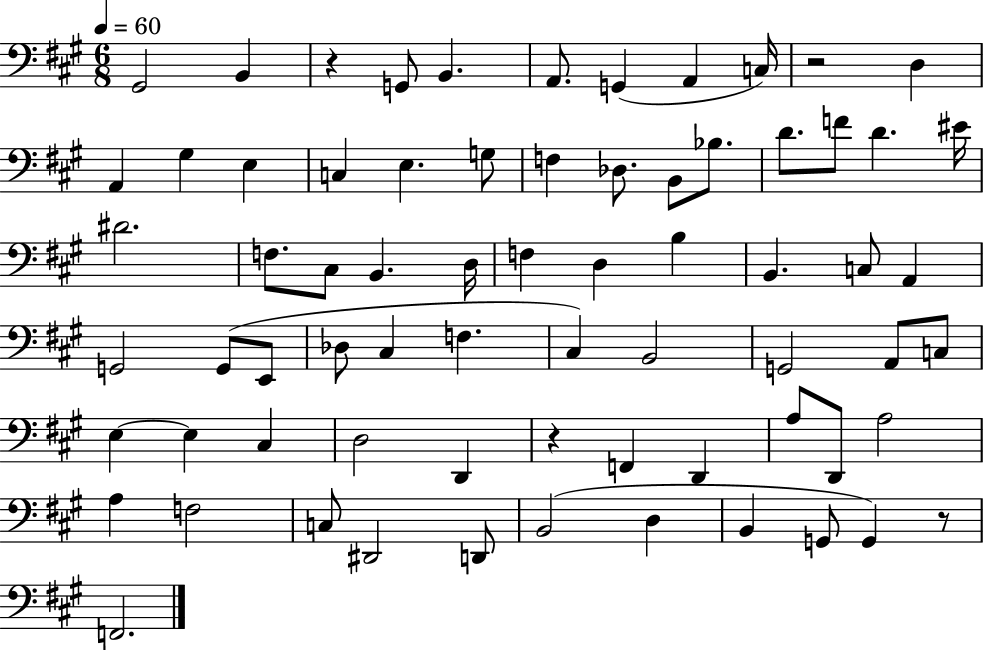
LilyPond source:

{
  \clef bass
  \numericTimeSignature
  \time 6/8
  \key a \major
  \tempo 4 = 60
  gis,2 b,4 | r4 g,8 b,4. | a,8. g,4( a,4 c16) | r2 d4 | \break a,4 gis4 e4 | c4 e4. g8 | f4 des8. b,8 bes8. | d'8. f'8 d'4. eis'16 | \break dis'2. | f8. cis8 b,4. d16 | f4 d4 b4 | b,4. c8 a,4 | \break g,2 g,8( e,8 | des8 cis4 f4. | cis4) b,2 | g,2 a,8 c8 | \break e4~ e4 cis4 | d2 d,4 | r4 f,4 d,4 | a8 d,8 a2 | \break a4 f2 | c8 dis,2 d,8 | b,2( d4 | b,4 g,8 g,4) r8 | \break f,2. | \bar "|."
}